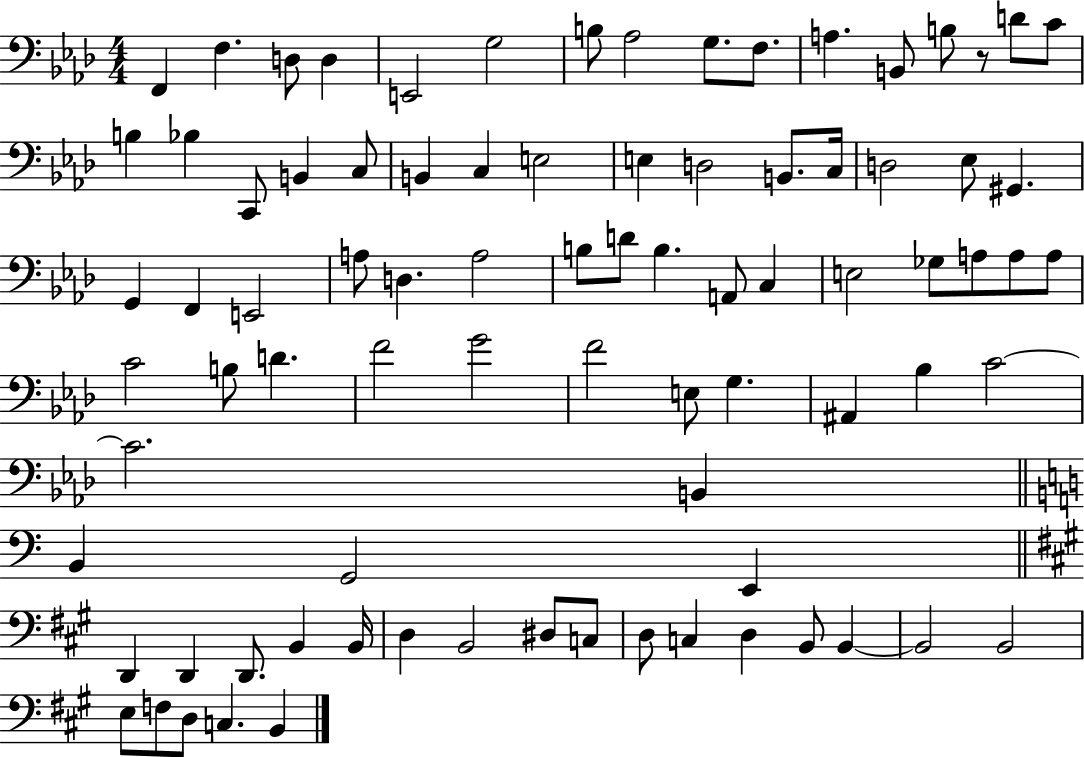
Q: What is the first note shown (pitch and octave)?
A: F2